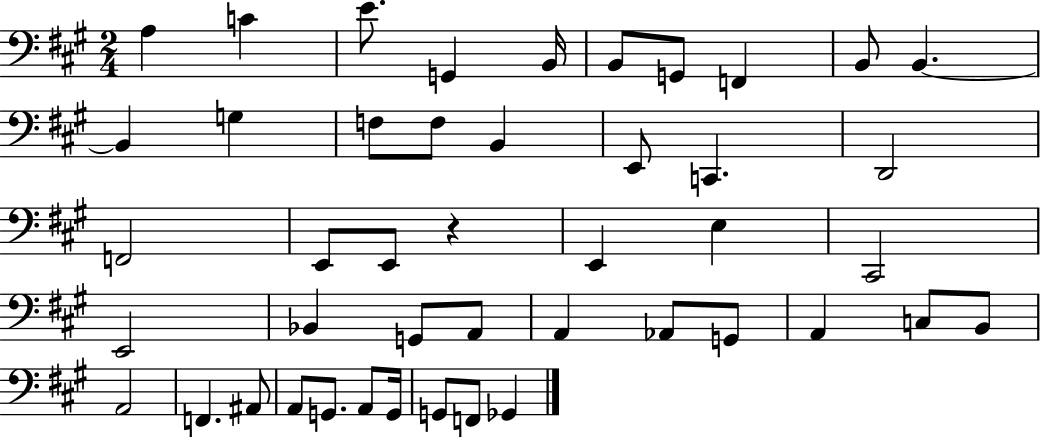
{
  \clef bass
  \numericTimeSignature
  \time 2/4
  \key a \major
  a4 c'4 | e'8. g,4 b,16 | b,8 g,8 f,4 | b,8 b,4.~ | \break b,4 g4 | f8 f8 b,4 | e,8 c,4. | d,2 | \break f,2 | e,8 e,8 r4 | e,4 e4 | cis,2 | \break e,2 | bes,4 g,8 a,8 | a,4 aes,8 g,8 | a,4 c8 b,8 | \break a,2 | f,4. ais,8 | a,8 g,8. a,8 g,16 | g,8 f,8 ges,4 | \break \bar "|."
}